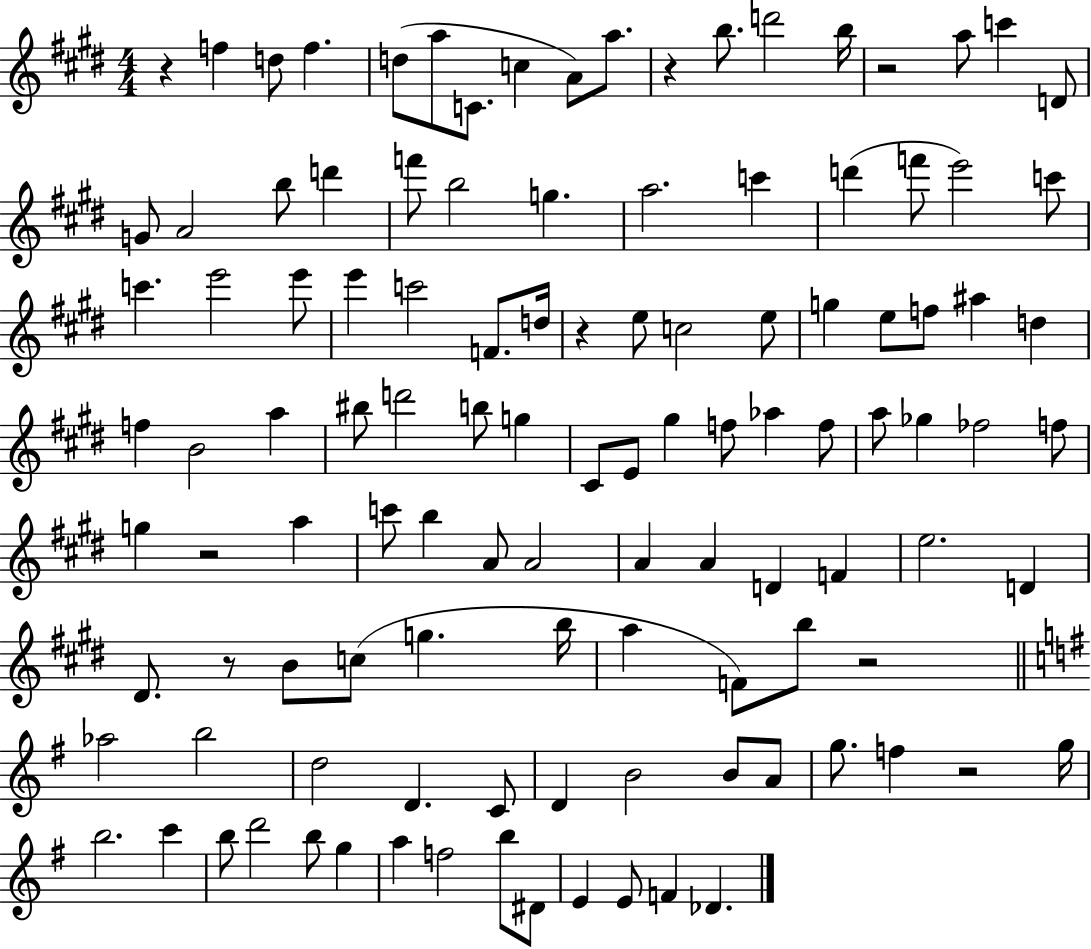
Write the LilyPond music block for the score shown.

{
  \clef treble
  \numericTimeSignature
  \time 4/4
  \key e \major
  r4 f''4 d''8 f''4. | d''8( a''8 c'8. c''4 a'8) a''8. | r4 b''8. d'''2 b''16 | r2 a''8 c'''4 d'8 | \break g'8 a'2 b''8 d'''4 | f'''8 b''2 g''4. | a''2. c'''4 | d'''4( f'''8 e'''2) c'''8 | \break c'''4. e'''2 e'''8 | e'''4 c'''2 f'8. d''16 | r4 e''8 c''2 e''8 | g''4 e''8 f''8 ais''4 d''4 | \break f''4 b'2 a''4 | bis''8 d'''2 b''8 g''4 | cis'8 e'8 gis''4 f''8 aes''4 f''8 | a''8 ges''4 fes''2 f''8 | \break g''4 r2 a''4 | c'''8 b''4 a'8 a'2 | a'4 a'4 d'4 f'4 | e''2. d'4 | \break dis'8. r8 b'8 c''8( g''4. b''16 | a''4 f'8) b''8 r2 | \bar "||" \break \key g \major aes''2 b''2 | d''2 d'4. c'8 | d'4 b'2 b'8 a'8 | g''8. f''4 r2 g''16 | \break b''2. c'''4 | b''8 d'''2 b''8 g''4 | a''4 f''2 b''8 dis'8 | e'4 e'8 f'4 des'4. | \break \bar "|."
}